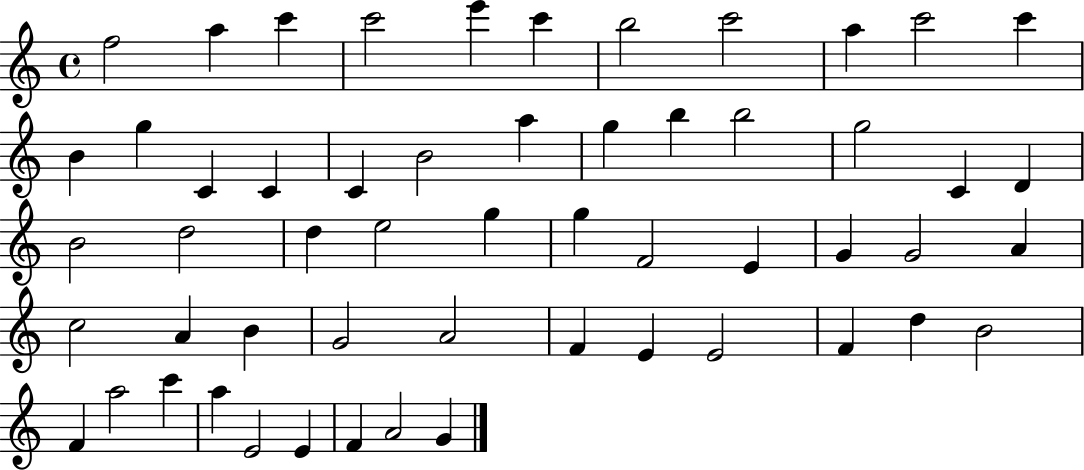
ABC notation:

X:1
T:
M:C
L:1/8
K:C
f4 a2 c'2 | c'4 e'2 c'2 | b4 c'4 | a2 c'4 c'2 |
B2 g2 C2 C2 | C2 B4 a2 | g2 b2 b4 | g4 C2 D2 |
B4 d4 | d2 e4 g2 | g2 F4 E2 | G2 G4 A2 |
c4 A2 B2 | G4 A4 | F2 E2 E4 | F2 d2 B4 |
F2 a4 c'2 | a2 E4 E2 | F2 A4 G2 |]